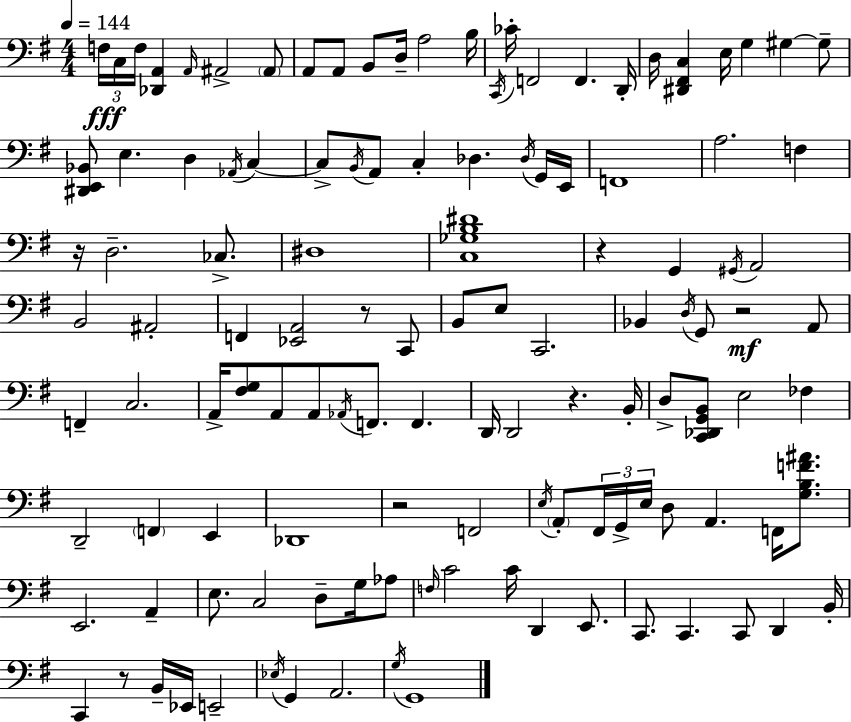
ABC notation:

X:1
T:
M:4/4
L:1/8
Q:1/4=144
K:Em clef=bass
(3!fff!=F,/2 C,/2 =F,/2 [_D,,A,,]2 {A,,/2} !accent!^A,,4 ^A,, | A,, A,, B,, !tenuto!D,/2 A,4 B,/2 | {/C,,/2} ._C/2 =F,,4 =F,,3 .D,,/2 | D,/2 [^D,,F,,C,]2 E,/2 G,2 ^G,2- !tenuto!^G, |
[^D,,E,,_B,,] E,3 =D,2 {/_A,,/2} C,2- | !accent!C, {/B,,/2} A,, .C,2 _D,3 {/_D,/2} G,,/2 E,,/2 | =F,,8 | A,6 =F,2 |
z/2 !tenuto!D,6 !accent!_C,3/2 | ^D,8 | [C,_G,B,^D]8 | z2 G,,2 {/^G,,/2} A,,4 |
B,,4 .^A,,4 | =F,,2 [_E,,A,,]4 z C,, | B,, E, C,,6 | _B,,2 {/D,/2} G,, !mf!z4 A,, |
!tenuto!=F,,2 C,6 | !accent!A,,/2 [F,G,] A,, A,, {/_A,,/2} =F,,3/2 =F,,3 | D,,/2 D,,4 z3 .B,,/2 | !accent!D, [C,,_D,,G,,B,,] E,4 _F,2 |
!tenuto!D,,4 =F,,2 E,,2 | _D,,8 | z4 =F,,4 | {/E,/2} .A,, (3F,,/2 !accent!G,,/2 E,/2 D, A,,3 =F,,/2 [G,B,=F^A]3/2 |
E,,6 !tenuto!A,,2 | E,3/2 C,4 !tenuto!D, G,/2 _A, | {=F,/2} C4 C/2 D,,2 E,,3/2 | C,,3/2 C,,3 C,, D,,2 .B,,/2 |
C,,2 z !tenuto!B,,/2 _E,,/2 !tenuto!=E,,4 | {/_E,/2} G,,2 A,,6 | {/G,/2} G,,8 |]